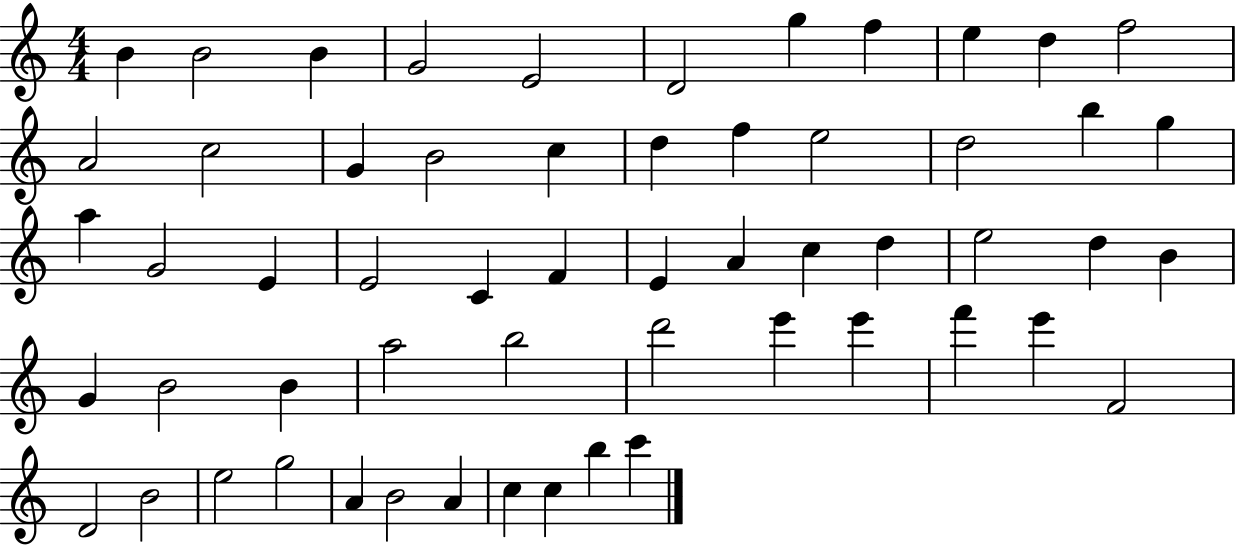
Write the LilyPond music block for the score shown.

{
  \clef treble
  \numericTimeSignature
  \time 4/4
  \key c \major
  b'4 b'2 b'4 | g'2 e'2 | d'2 g''4 f''4 | e''4 d''4 f''2 | \break a'2 c''2 | g'4 b'2 c''4 | d''4 f''4 e''2 | d''2 b''4 g''4 | \break a''4 g'2 e'4 | e'2 c'4 f'4 | e'4 a'4 c''4 d''4 | e''2 d''4 b'4 | \break g'4 b'2 b'4 | a''2 b''2 | d'''2 e'''4 e'''4 | f'''4 e'''4 f'2 | \break d'2 b'2 | e''2 g''2 | a'4 b'2 a'4 | c''4 c''4 b''4 c'''4 | \break \bar "|."
}